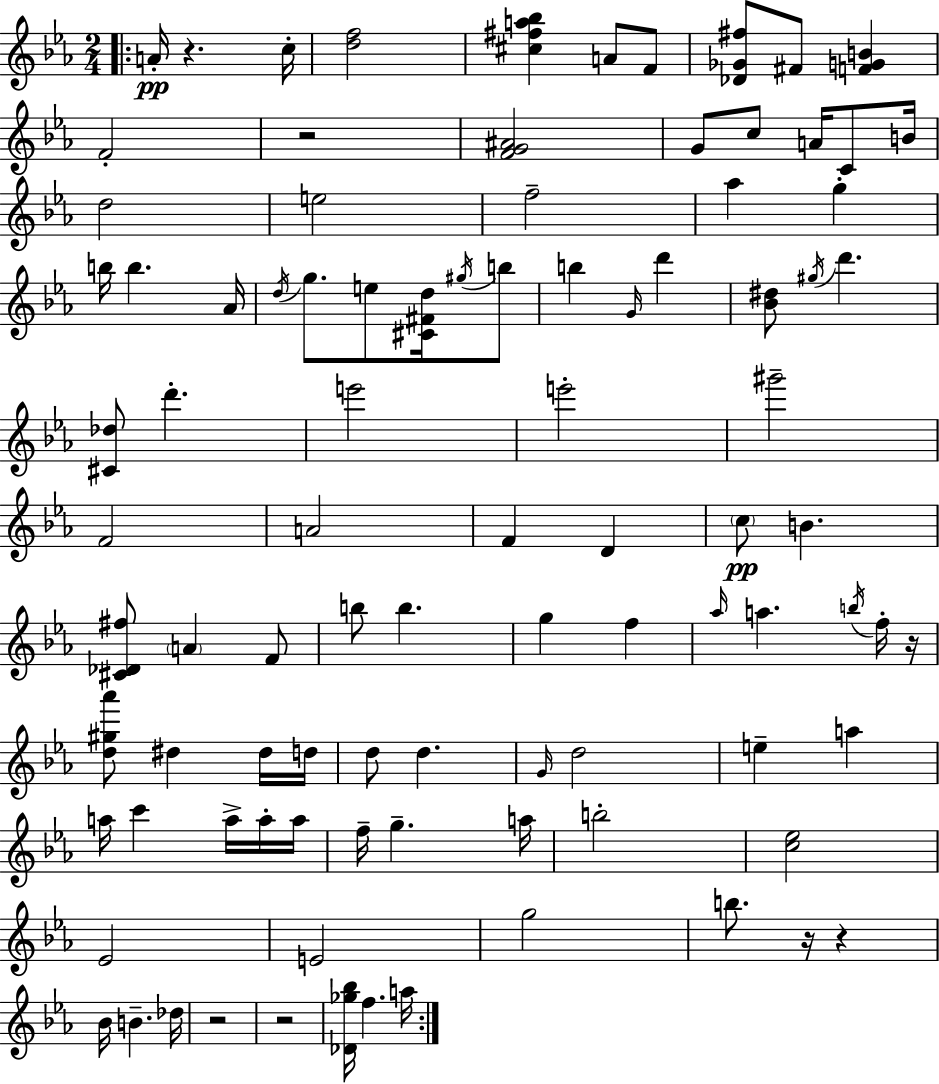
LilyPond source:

{
  \clef treble
  \numericTimeSignature
  \time 2/4
  \key ees \major
  \repeat volta 2 { \bar ".|:" a'16-.\pp r4. c''16-. | <d'' f''>2 | <cis'' fis'' a'' bes''>4 a'8 f'8 | <des' ges' fis''>8 fis'8 <f' g' b'>4 | \break f'2-. | r2 | <f' g' ais'>2 | g'8 c''8 a'16 c'8 b'16 | \break d''2 | e''2 | f''2-- | aes''4 g''4-. | \break b''16 b''4. aes'16 | \acciaccatura { d''16 } g''8. e''8 <cis' fis' d''>16 \acciaccatura { gis''16 } b''8 | b''4 \grace { g'16 } d'''4 | <bes' dis''>8 \acciaccatura { gis''16 } d'''4. | \break <cis' des''>8 d'''4.-. | e'''2 | e'''2-. | gis'''2-- | \break f'2 | a'2 | f'4 d'4 | \parenthesize c''8\pp b'4. | \break <cis' des' fis''>8 \parenthesize a'4 f'8 | b''8 b''4. | g''4 f''4 | \grace { aes''16 } a''4. \acciaccatura { b''16 } f''16-. r16 | \break <d'' gis'' aes'''>8 dis''4 dis''16 d''16 | d''8 d''4. | \grace { g'16 } d''2 | e''4-- a''4 | \break a''16 c'''4 a''16-> a''16-. a''16 | f''16-- g''4.-- a''16 | b''2-. | <c'' ees''>2 | \break ees'2 | e'2 | g''2 | b''8. r16 r4 | \break bes'16 b'4.-- des''16 | r2 | r2 | <des' ges'' bes''>16 f''4. a''16 | \break }
}